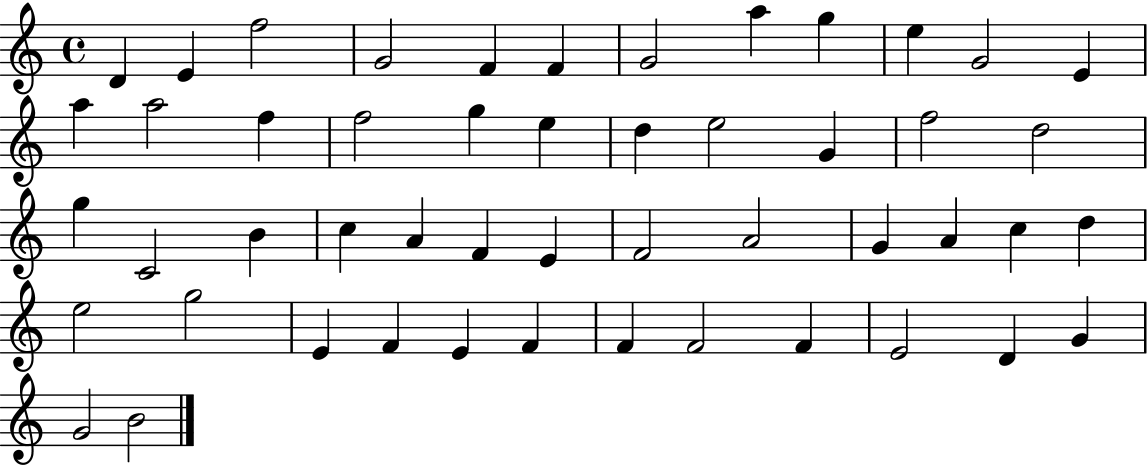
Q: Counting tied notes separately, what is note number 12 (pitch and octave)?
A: E4